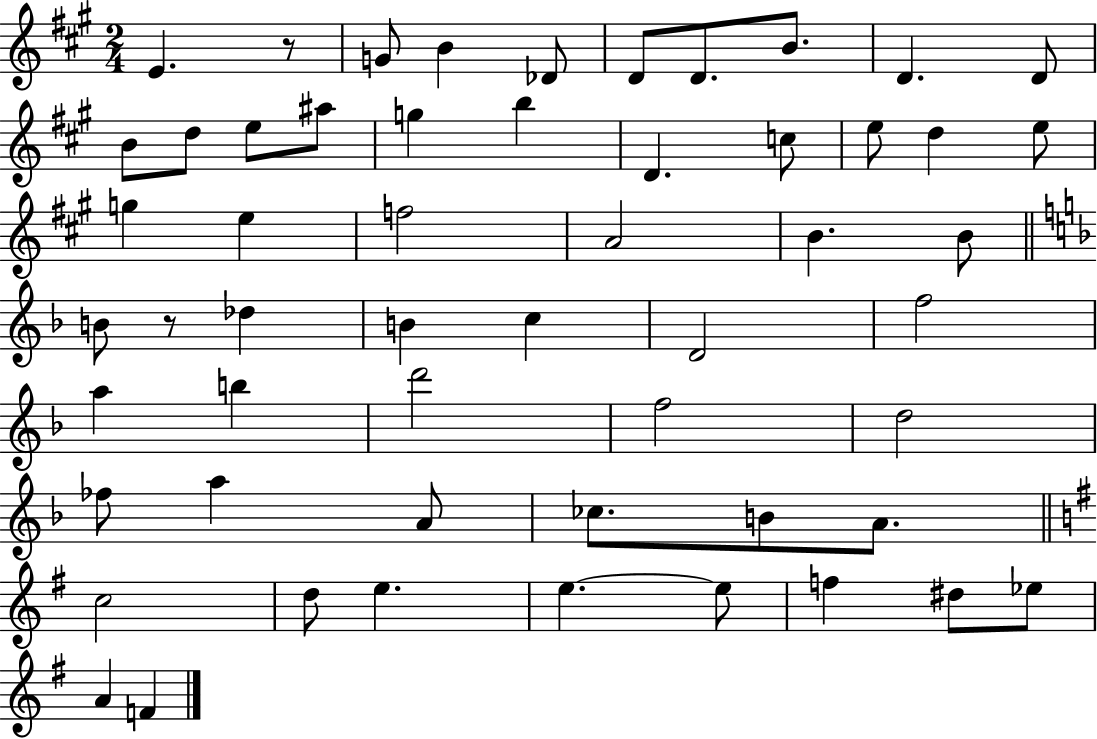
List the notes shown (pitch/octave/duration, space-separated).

E4/q. R/e G4/e B4/q Db4/e D4/e D4/e. B4/e. D4/q. D4/e B4/e D5/e E5/e A#5/e G5/q B5/q D4/q. C5/e E5/e D5/q E5/e G5/q E5/q F5/h A4/h B4/q. B4/e B4/e R/e Db5/q B4/q C5/q D4/h F5/h A5/q B5/q D6/h F5/h D5/h Fb5/e A5/q A4/e Cb5/e. B4/e A4/e. C5/h D5/e E5/q. E5/q. E5/e F5/q D#5/e Eb5/e A4/q F4/q